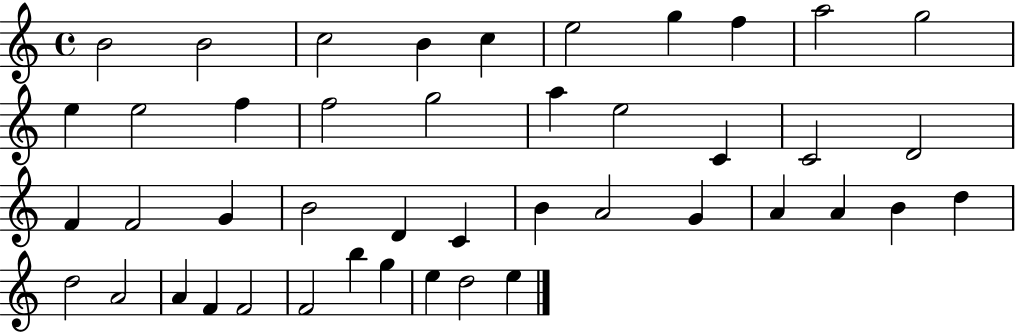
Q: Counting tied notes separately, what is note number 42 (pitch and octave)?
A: E5